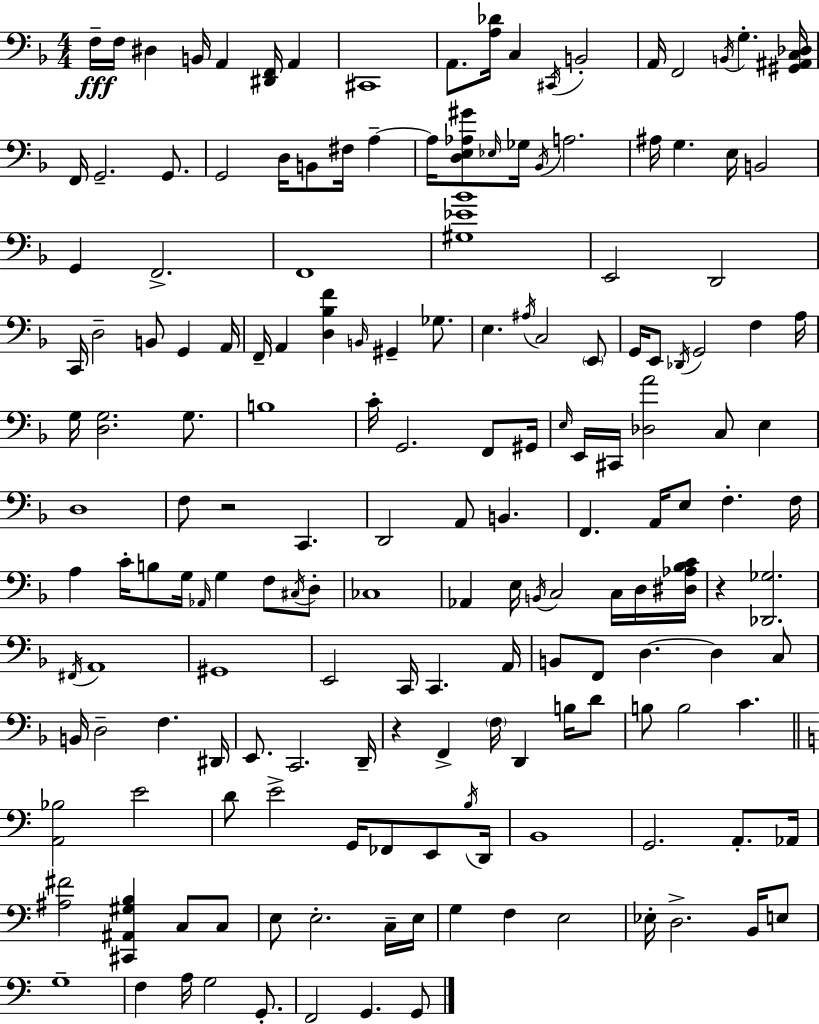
X:1
T:
M:4/4
L:1/8
K:F clef=bass
!fff!!tenuto!F,/2 F,/2 ^D,2 =B,,/2 A,,2 [^D,,F,,]/2 A,,2 | ^C,,8 | A,,3/2 [A,_D]/2 C,2 {/^C,,/2} .=B,,4 | A,,/2 F,,4 {/=B,,/2} .G,3 [^G,,^A,,C,_D,]/2 |
F,,/2 !tenuto!G,,6 G,,3/2 | G,,4 D,/2 =B,, ^F,/2 !tenuto!A,2- | A,/2 [D,E,_A,^G] {_E,/2} _G,/2 {/B,,/2} =A,6 | ^A,/2 G,3 E,/2 =B,,4 |
G,,2 !accent!F,,6 | F,,8 | [^G,_EB]8 | E,,4 D,,4 |
C,,/2 !tenuto!D,4 =B,, G,,2 A,,/2 | !tenuto!F,,/2 A,,2 [D,B,F]2 {=B,,/2} !tenuto!^G,,2 _G,3/2 | E,3 {/^A,/2} C,4 E,, | G,,/2 E,, {/_D,,/2} G,,4 F,2 A,/2 |
G,/2 [D,G,]6 G,3/2 | =B,8 | .C/2 G,,6 F,, ^G,,/2 | {E,/2} E,,/2 ^C,,/2 [_D,A]4 =C, E,2 |
D,8 | F, z4 C,,3 | D,,4 A,, =B,,3 | F,,3 A,,/2 E, .F,3 F,/2 |
A,2 .C/2 =B, G,/2 {_A,,/2} G,2 F, {/^C,/2} .D, | _C,8 | _A,,2 E,/2 {/=B,,/2} C,4 C,/2 D,/2 [^D,_A,_B,C]/2 | z2 [_D,,_G,]6 |
{/^F,,/2} A,,8 | ^G,,8 | E,,4 C,,/2 C,,3 A,,/2 | =B,, F,, D,3- D,2 C, |
=B,,/2 !tenuto!D,4 F,3 ^D,,/2 | E,,3/2 C,,6 !tenuto!D,,/2 | z2 !accent!F,,2 F,/2 D,,2 =B,/2 D | =B, =B,4 C3 ||
K:C clef=bass
[A,,_B,]4 E4 | D !accent!E4 G,,/2 _F,, E,, {/B,/2} D,,/2 | B,,8 | G,,6 .A,,3/2 _A,,/2 |
[^A,^F]4 [^C,,^A,,^G,B,]2 =C, =C, | E, .E,6 !tenuto!C,/2 E,/2 | G,2 F,2 E,4 | ._E,/2 !accent!D,6 B,,/2 =E, |
!tenuto!G,8 | F,2 A,/2 G,4 .G,,3/2 | F,,4 G,,3 G,, |]